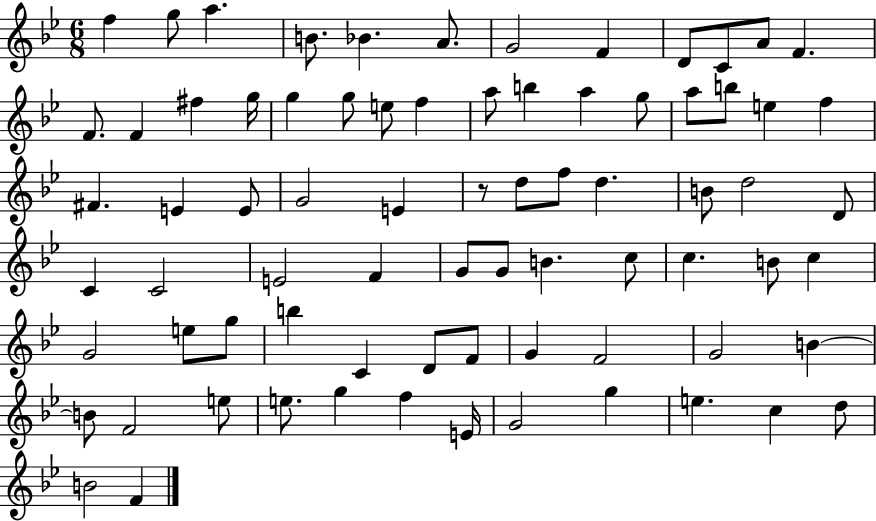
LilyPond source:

{
  \clef treble
  \numericTimeSignature
  \time 6/8
  \key bes \major
  f''4 g''8 a''4. | b'8. bes'4. a'8. | g'2 f'4 | d'8 c'8 a'8 f'4. | \break f'8. f'4 fis''4 g''16 | g''4 g''8 e''8 f''4 | a''8 b''4 a''4 g''8 | a''8 b''8 e''4 f''4 | \break fis'4. e'4 e'8 | g'2 e'4 | r8 d''8 f''8 d''4. | b'8 d''2 d'8 | \break c'4 c'2 | e'2 f'4 | g'8 g'8 b'4. c''8 | c''4. b'8 c''4 | \break g'2 e''8 g''8 | b''4 c'4 d'8 f'8 | g'4 f'2 | g'2 b'4~ | \break b'8 f'2 e''8 | e''8. g''4 f''4 e'16 | g'2 g''4 | e''4. c''4 d''8 | \break b'2 f'4 | \bar "|."
}